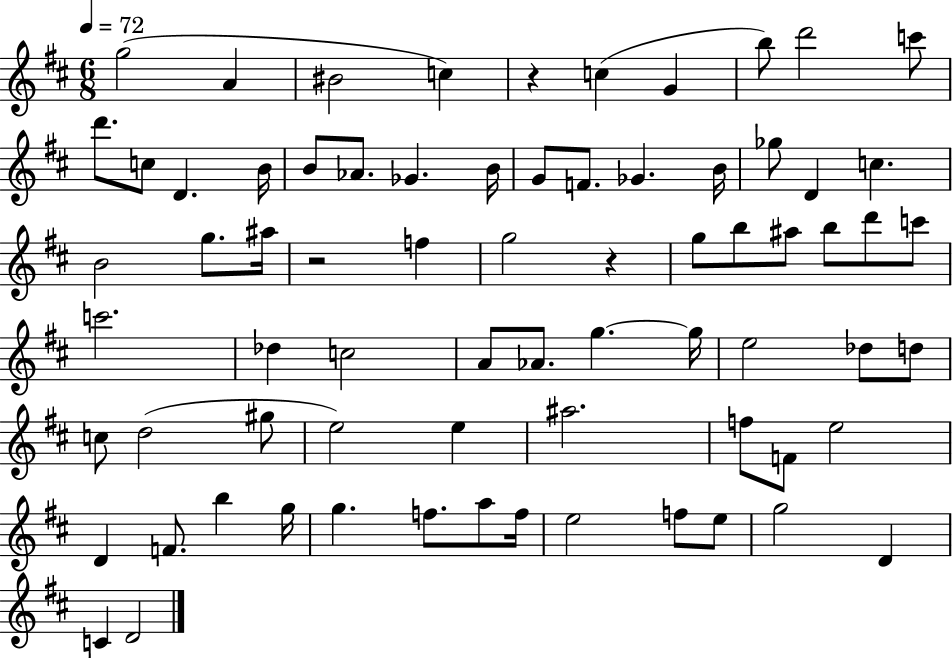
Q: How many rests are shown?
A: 3